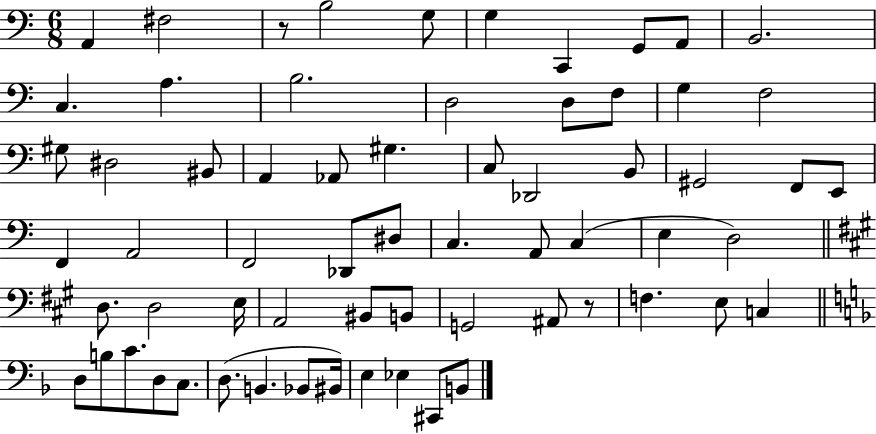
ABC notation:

X:1
T:
M:6/8
L:1/8
K:C clef=bass
A,,2 ^F,4 | z B,4 G, | G,2 C,,2 G,, A,, | B,,6 |
C,3 A,3 | B,6 | D,4 D, F, | G,2 F,4 |
^G, ^D,4 ^B,, | A,,2 _A,, ^G,3 | C, _D,,4 B,, | ^G,,4 F,, E,, |
F,,2 A,,4 | F,,4 _D,, ^D, | C,3 A,, (C,2 | E,2 D,4) ||
K:A clef=bass
D,3/2 D,4 E,/2 | A,,4 ^B,, =B,, | =G,,4 ^A,, z | =F,3 E, =C,2 ||
K:Dm clef=bass
D, =B, C3/2 D, C,3/2 | (D,3/2 =B,,3 _B,, ^B,,/2) | E,2 _E,2 ^C,, =B,, |]